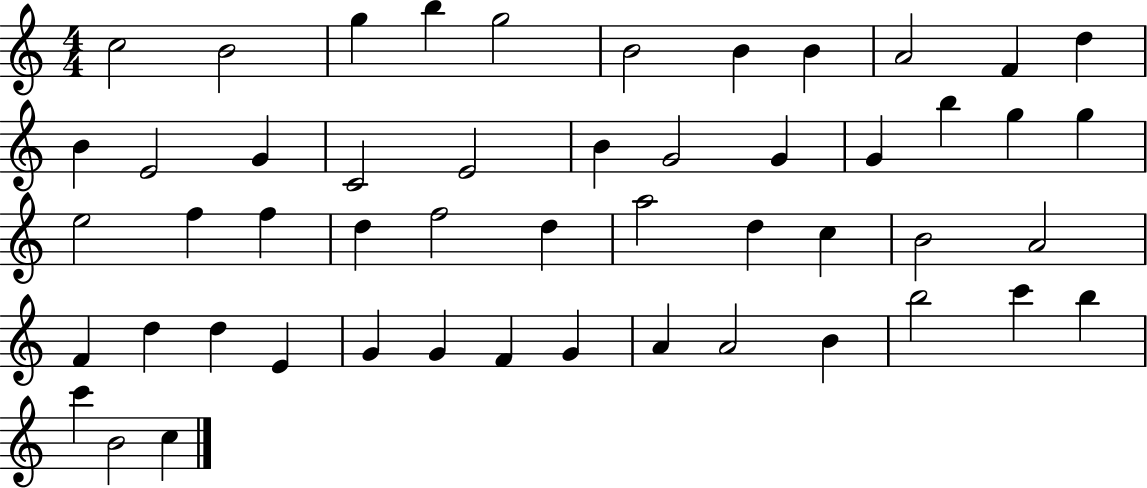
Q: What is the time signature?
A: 4/4